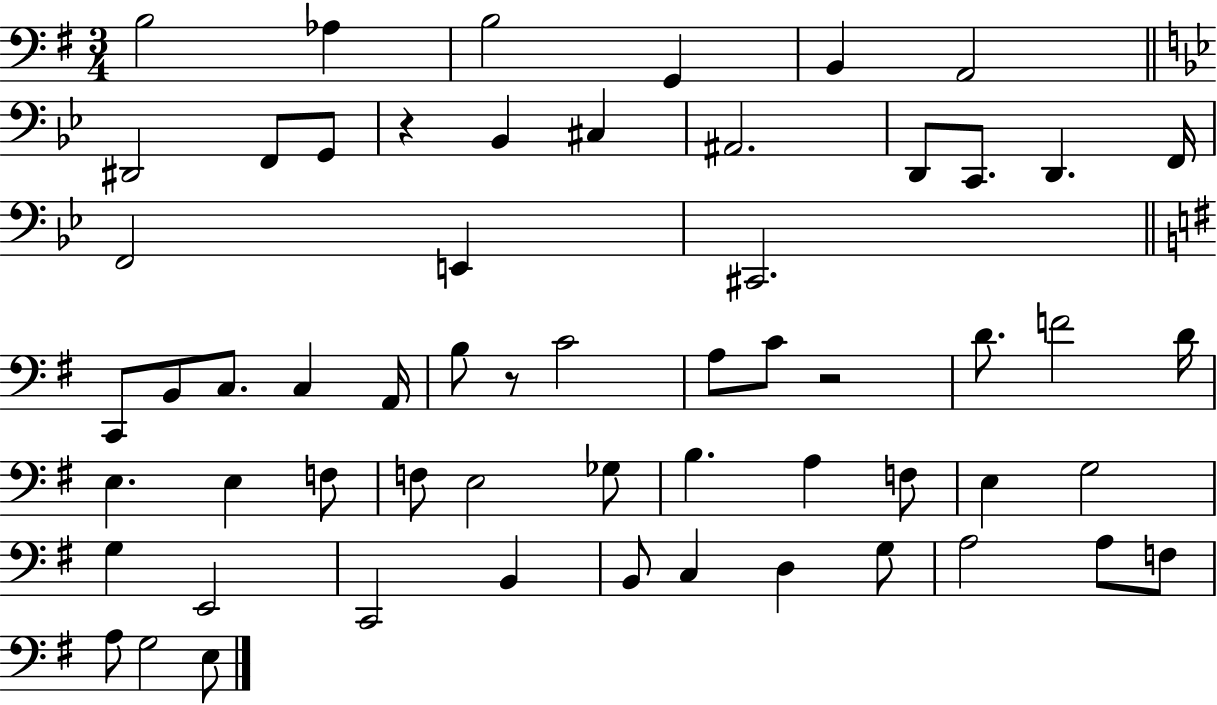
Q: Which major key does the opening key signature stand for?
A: G major